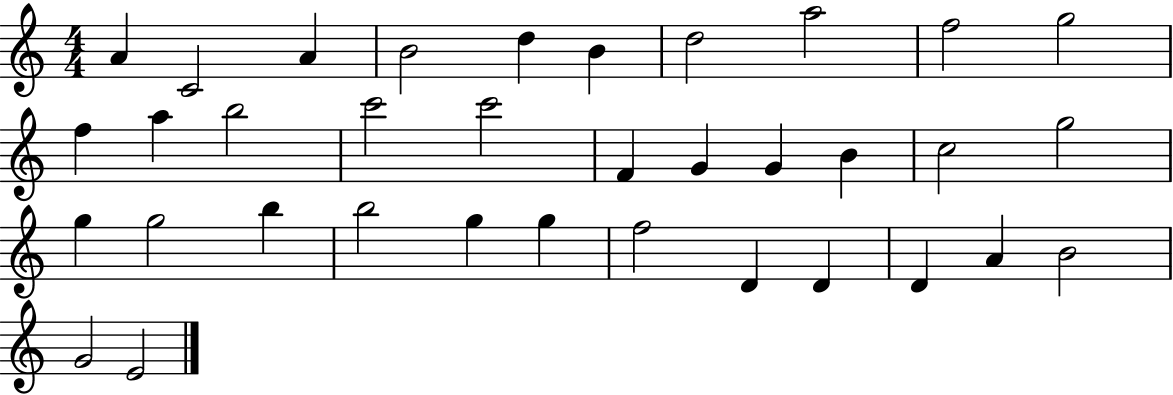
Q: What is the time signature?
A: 4/4